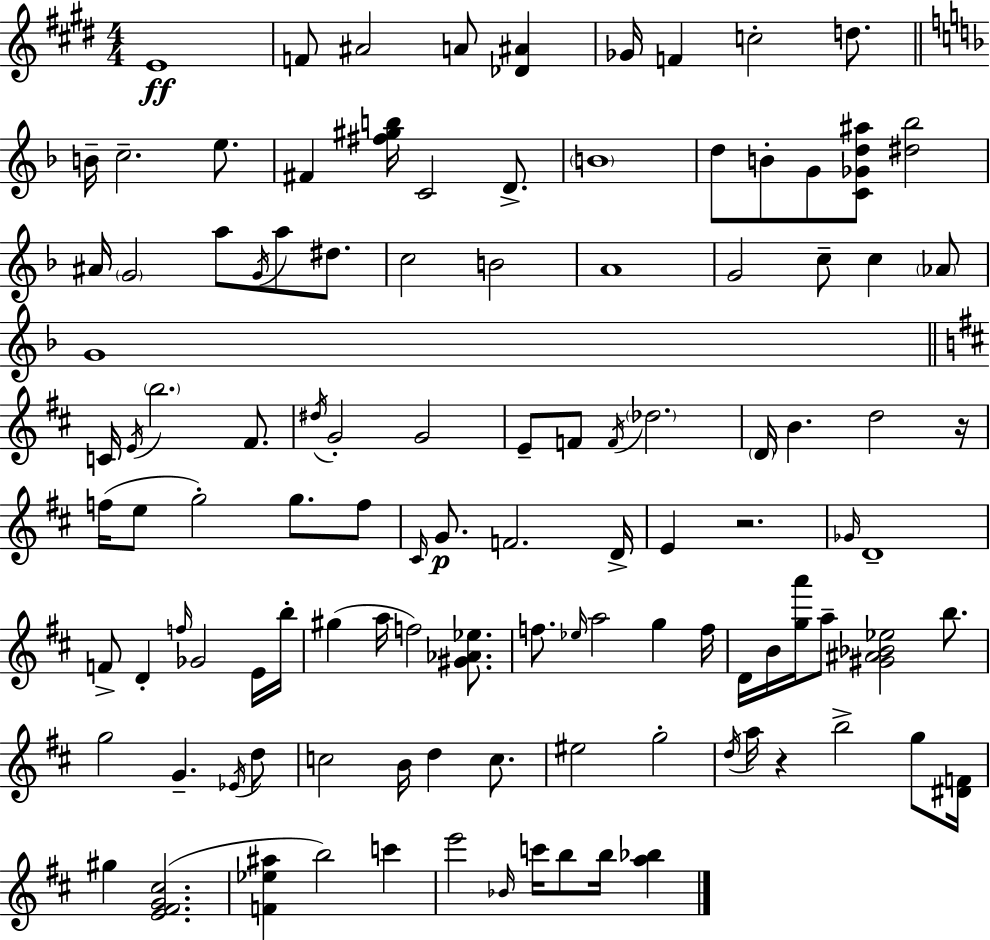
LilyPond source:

{
  \clef treble
  \numericTimeSignature
  \time 4/4
  \key e \major
  e'1\ff | f'8 ais'2 a'8 <des' ais'>4 | ges'16 f'4 c''2-. d''8. | \bar "||" \break \key d \minor b'16-- c''2.-- e''8. | fis'4 <fis'' gis'' b''>16 c'2 d'8.-> | \parenthesize b'1 | d''8 b'8-. g'8 <c' ges' d'' ais''>8 <dis'' bes''>2 | \break ais'16 \parenthesize g'2 a''8 \acciaccatura { g'16 } a''8 dis''8. | c''2 b'2 | a'1 | g'2 c''8-- c''4 \parenthesize aes'8 | \break g'1 | \bar "||" \break \key d \major c'16 \acciaccatura { e'16 } \parenthesize b''2. fis'8. | \acciaccatura { dis''16 } g'2-. g'2 | e'8-- f'8 \acciaccatura { f'16 } \parenthesize des''2. | \parenthesize d'16 b'4. d''2 r16 | \break f''16( e''8 g''2-.) g''8. f''8 | \grace { cis'16 }\p g'8. f'2. d'16-> | e'4 r2. | \grace { ges'16 } d'1-- | \break f'8-> d'4-. \grace { f''16 } ges'2 e'16 b''16-. | gis''4( a''16 f''2) <gis' aes' ees''>8. | f''8. \grace { ees''16 } a''2 g''4 f''16 | d'16 b'16 <g'' a'''>16 a''8-- <gis' ais' bes' ees''>2 b''8. | \break g''2 g'4.-- \acciaccatura { ees'16 } d''8 | c''2 b'16 d''4 c''8. | eis''2 g''2-. | \acciaccatura { d''16 } a''16 r4 b''2-> g''8 <dis' f'>16 | \break gis''4 <e' fis' g' cis''>2.( | <f' ees'' ais''>4 b''2) c'''4 | e'''2 \grace { bes'16 } c'''16 b''8 b''16 <a'' bes''>4 | \bar "|."
}